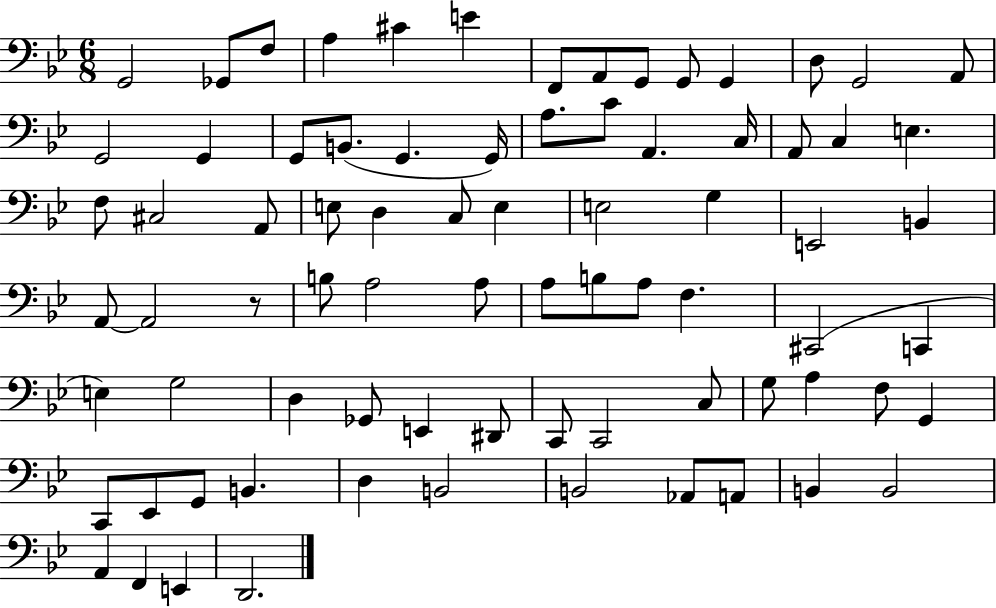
G2/h Gb2/e F3/e A3/q C#4/q E4/q F2/e A2/e G2/e G2/e G2/q D3/e G2/h A2/e G2/h G2/q G2/e B2/e. G2/q. G2/s A3/e. C4/e A2/q. C3/s A2/e C3/q E3/q. F3/e C#3/h A2/e E3/e D3/q C3/e E3/q E3/h G3/q E2/h B2/q A2/e A2/h R/e B3/e A3/h A3/e A3/e B3/e A3/e F3/q. C#2/h C2/q E3/q G3/h D3/q Gb2/e E2/q D#2/e C2/e C2/h C3/e G3/e A3/q F3/e G2/q C2/e Eb2/e G2/e B2/q. D3/q B2/h B2/h Ab2/e A2/e B2/q B2/h A2/q F2/q E2/q D2/h.